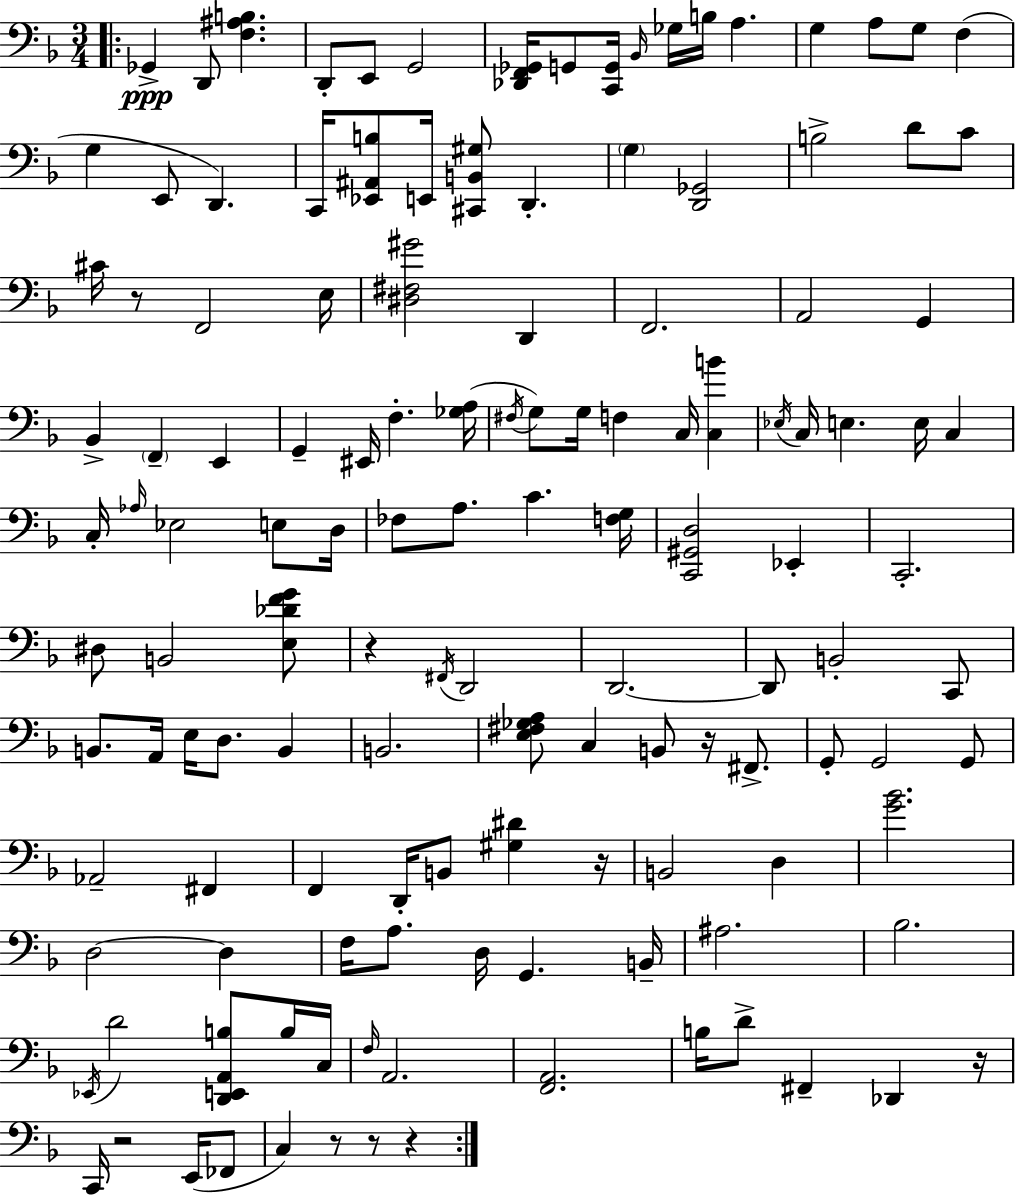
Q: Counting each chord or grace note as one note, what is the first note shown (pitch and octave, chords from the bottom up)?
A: Gb2